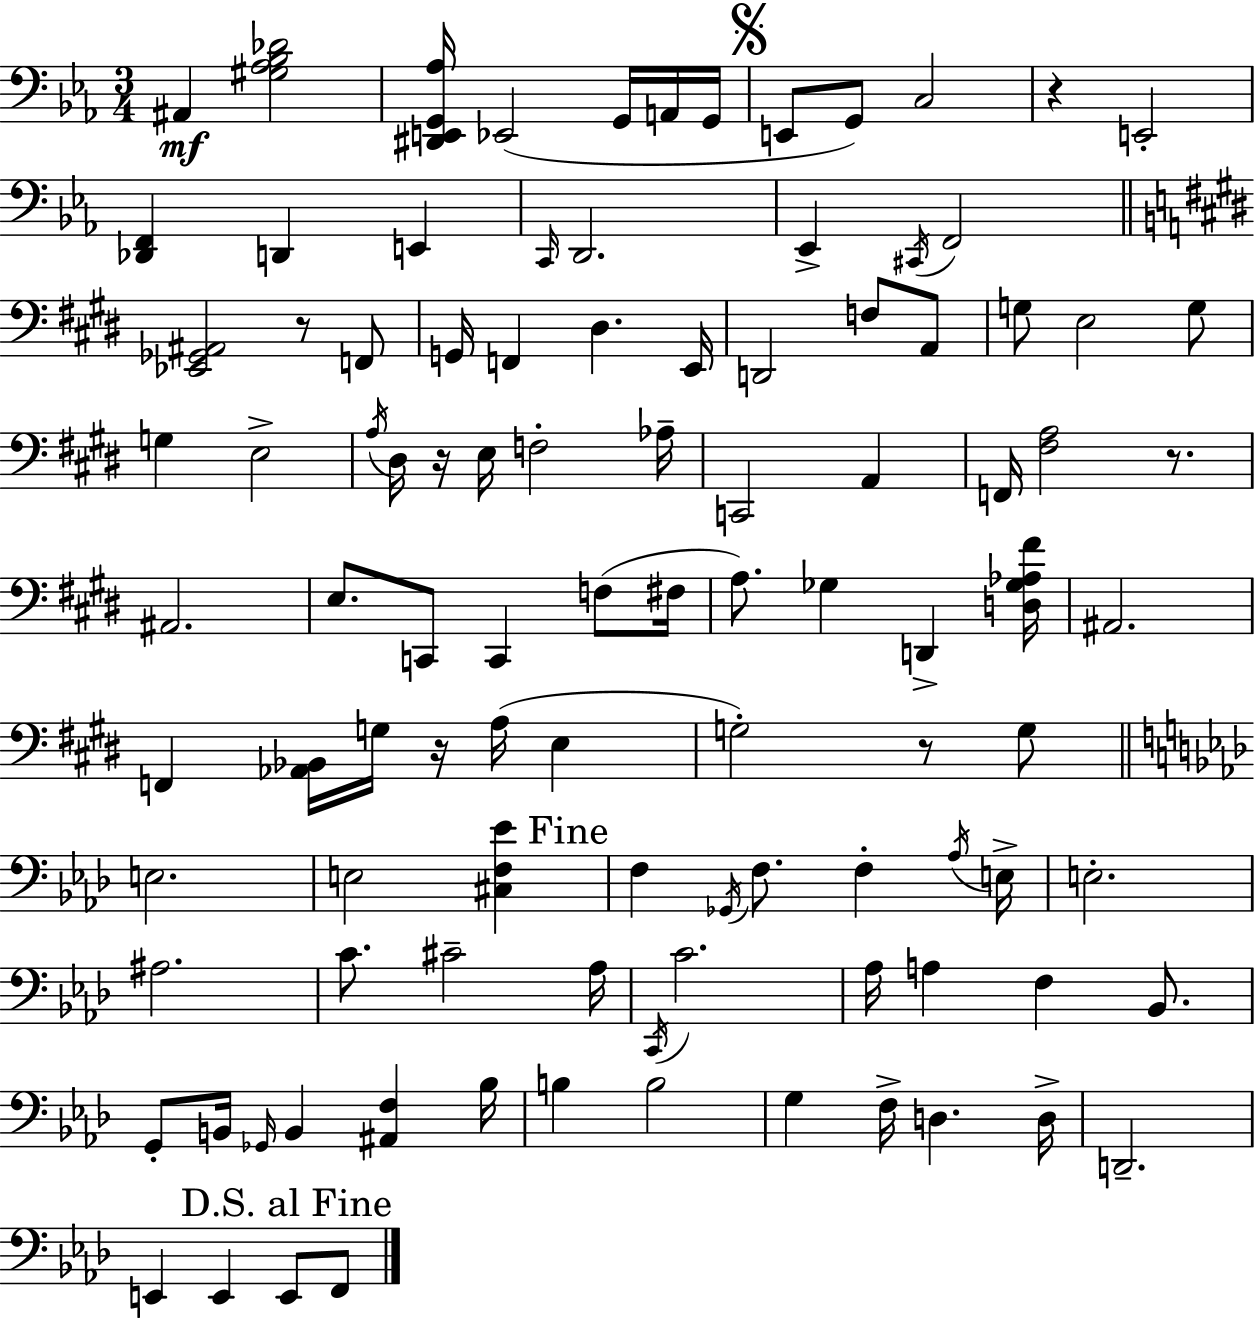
A#2/q [G#3,Ab3,Bb3,Db4]/h [D#2,E2,G2,Ab3]/s Eb2/h G2/s A2/s G2/s E2/e G2/e C3/h R/q E2/h [Db2,F2]/q D2/q E2/q {C2/s} D2/h. Eb2/q {C#2/s} F2/h [Eb2,Gb2,A#2]/h R/e F2/e G2/s F2/q D#3/q. E2/s D2/h F3/e A2/e G3/e E3/h G3/e G3/q E3/h {A3/s} D#3/s R/s E3/s F3/h Ab3/s C2/h A2/q F2/s [F#3,A3]/h R/e. A#2/h. E3/e. C2/e C2/q F3/e F#3/s A3/e. Gb3/q D2/q [D3,Gb3,Ab3,F#4]/s A#2/h. F2/q [Ab2,Bb2]/s G3/s R/s A3/s E3/q G3/h R/e G3/e E3/h. E3/h [C#3,F3,Eb4]/q F3/q {Gb2/s} F3/e. F3/q {Ab3/s} E3/s E3/h. A#3/h. C4/e. C#4/h Ab3/s {C2/s} C4/h. Ab3/s A3/q F3/q Bb2/e. G2/e B2/s {Gb2/s} B2/q [A#2,F3]/q Bb3/s B3/q B3/h G3/q F3/s D3/q. D3/s D2/h. E2/q E2/q E2/e F2/e